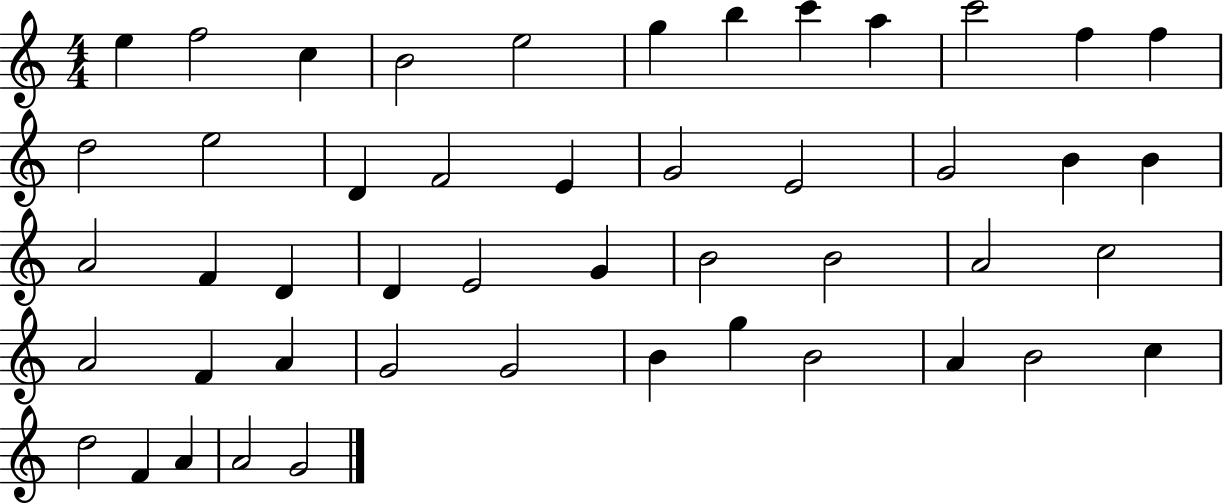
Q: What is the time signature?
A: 4/4